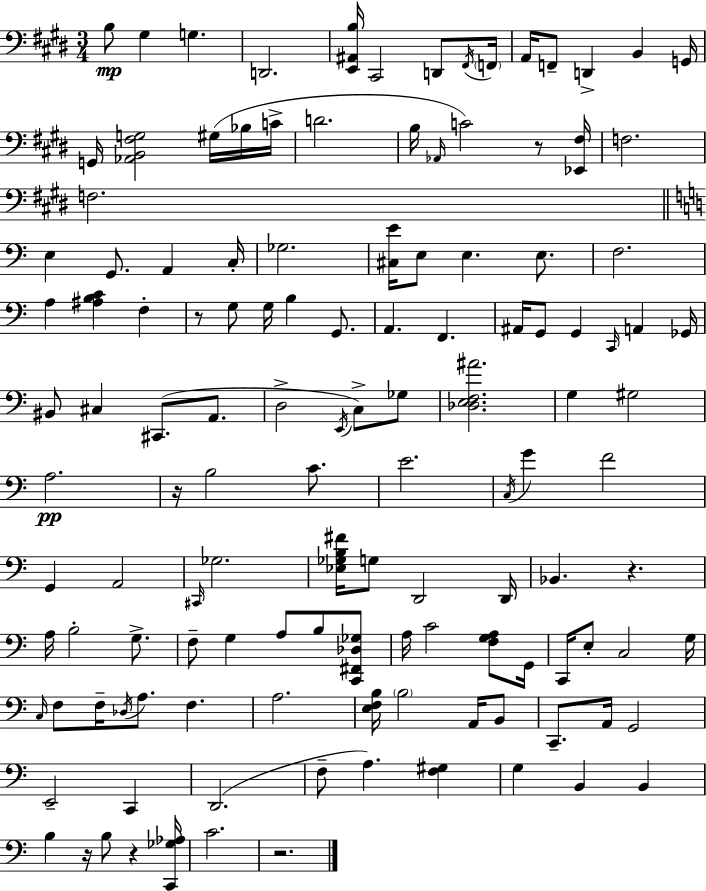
B3/e G#3/q G3/q. D2/h. [E2,A#2,B3]/s C#2/h D2/e {F#2/s} F2/s A2/s F2/e D2/q B2/q G2/s G2/s [Ab2,B2,F#3,G3]/h G#3/s Bb3/s C4/s D4/h. B3/s {Ab2/s} C4/h R/e [Eb2,F#3]/s F3/h. F3/h. E3/q G2/e. A2/q C3/s Gb3/h. [C#3,E4]/s E3/e E3/q. E3/e. F3/h. A3/q [A#3,B3,C4]/q F3/q R/e G3/e G3/s B3/q G2/e. A2/q. F2/q. A#2/s G2/e G2/q {C2/s} A2/q Gb2/s B#2/e C#3/q C#2/e. A2/e. D3/h {E2/s} C3/e Gb3/e [Db3,E3,F3,A#4]/h. G3/q G#3/h A3/h. R/s B3/h C4/e. E4/h. {C3/s} G4/q F4/h G2/q A2/h {C#2/s} Gb3/h. [Eb3,Gb3,B3,F#4]/s G3/e D2/h D2/s Bb2/q. R/q. A3/s B3/h G3/e. F3/e G3/q A3/e B3/e [C2,F#2,Db3,Gb3]/e A3/s C4/h [F3,G3,A3]/e G2/s C2/s E3/e C3/h G3/s {C3/s} F3/e F3/s {Db3/s} A3/e. F3/q. A3/h. [E3,F3,B3]/s B3/h A2/s B2/e C2/e. A2/s G2/h E2/h C2/q D2/h. F3/e A3/q. [F3,G#3]/q G3/q B2/q B2/q B3/q R/s B3/e R/q [C2,Gb3,Ab3]/s C4/h. R/h.